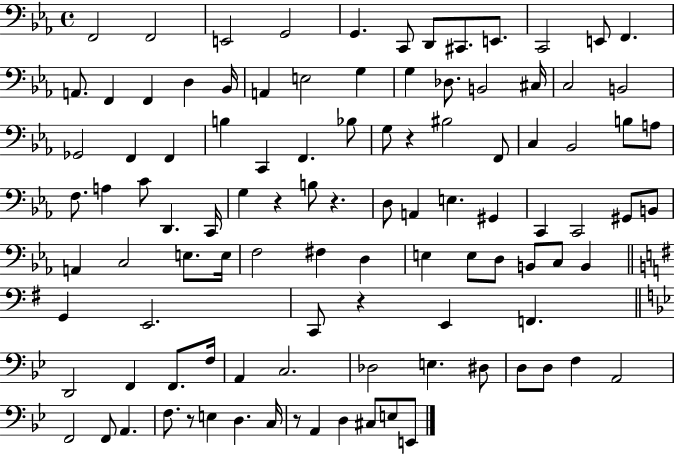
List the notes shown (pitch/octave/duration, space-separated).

F2/h F2/h E2/h G2/h G2/q. C2/e D2/e C#2/e. E2/e. C2/h E2/e F2/q. A2/e. F2/q F2/q D3/q Bb2/s A2/q E3/h G3/q G3/q Db3/e. B2/h C#3/s C3/h B2/h Gb2/h F2/q F2/q B3/q C2/q F2/q. Bb3/e G3/e R/q B#3/h F2/e C3/q Bb2/h B3/e A3/e F3/e. A3/q C4/e D2/q. C2/s G3/q R/q B3/e R/q. D3/e A2/q E3/q. G#2/q C2/q C2/h G#2/e B2/e A2/q C3/h E3/e. E3/s F3/h F#3/q D3/q E3/q E3/e D3/e B2/e C3/e B2/q G2/q E2/h. C2/e R/q E2/q F2/q. D2/h F2/q F2/e. F3/s A2/q C3/h. Db3/h E3/q. D#3/e D3/e D3/e F3/q A2/h F2/h F2/e A2/q. F3/e. R/e E3/q D3/q. C3/s R/e A2/q D3/q C#3/e E3/e E2/e